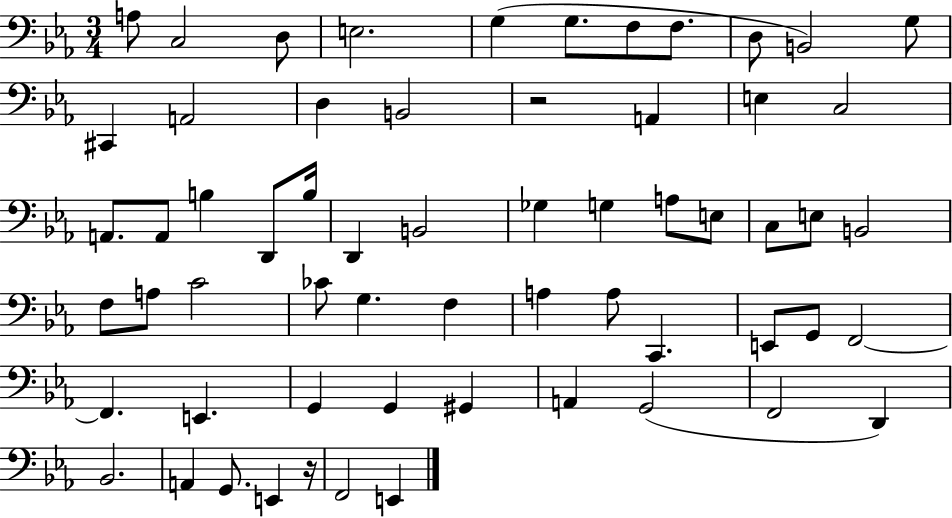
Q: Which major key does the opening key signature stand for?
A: Eb major